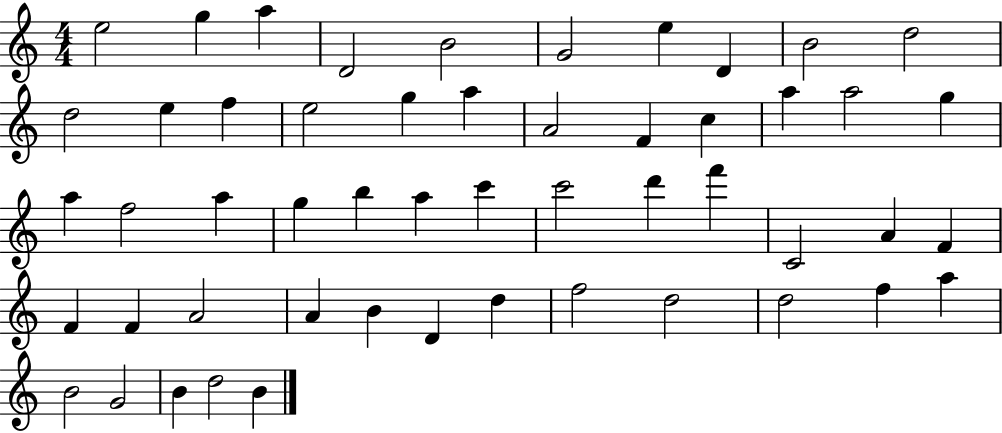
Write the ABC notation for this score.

X:1
T:
M:4/4
L:1/8
K:C
e4 g2 a2 | D4 B4 | G4 e2 D2 | B4 d4 |
d4 e2 f2 | e4 g2 a2 | A4 F2 c2 | a2 a4 g2 |
a2 f4 a2 | g2 b2 a2 c'2 | c'4 d'2 f'2 | C4 A2 F2 |
F2 F2 A4 | A2 B2 D2 d2 | f4 d4 | d4 f2 a2 |
B4 G4 | B2 d4 B2 |]